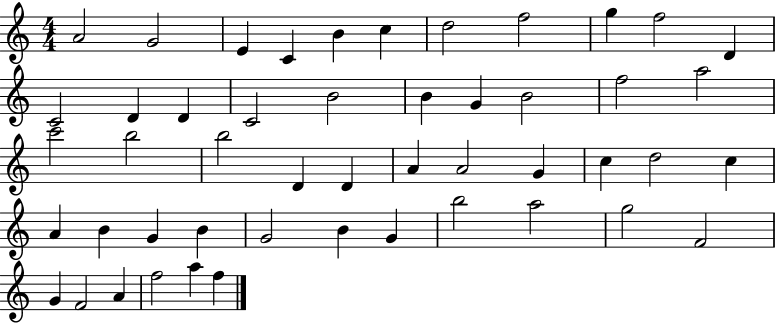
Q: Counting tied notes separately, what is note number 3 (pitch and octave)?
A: E4